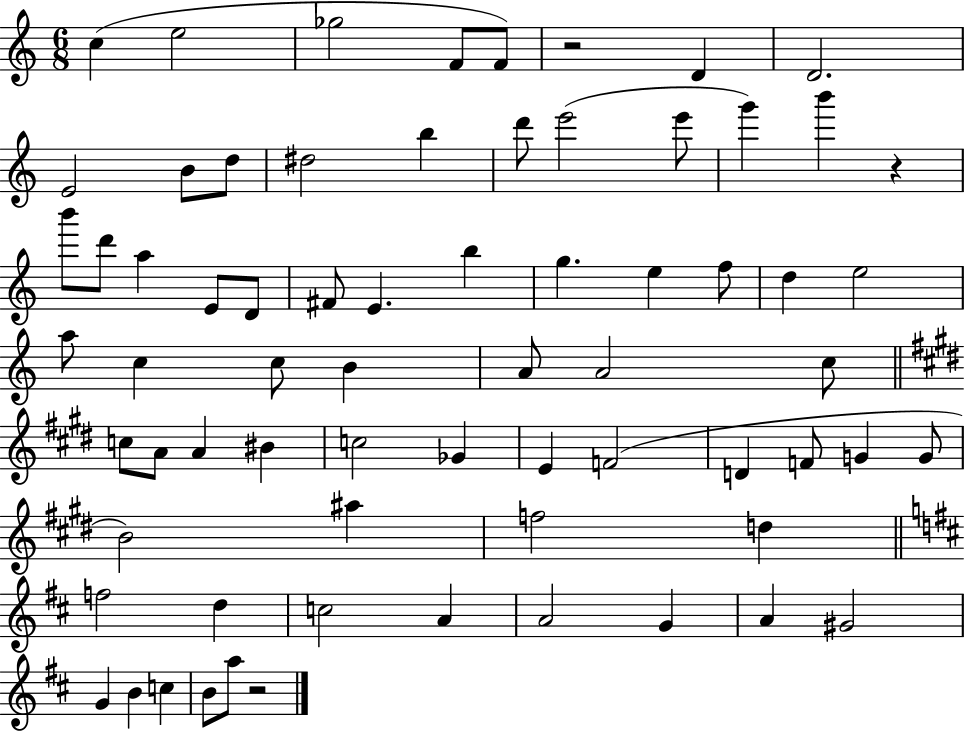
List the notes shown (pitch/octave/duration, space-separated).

C5/q E5/h Gb5/h F4/e F4/e R/h D4/q D4/h. E4/h B4/e D5/e D#5/h B5/q D6/e E6/h E6/e G6/q B6/q R/q B6/e D6/e A5/q E4/e D4/e F#4/e E4/q. B5/q G5/q. E5/q F5/e D5/q E5/h A5/e C5/q C5/e B4/q A4/e A4/h C5/e C5/e A4/e A4/q B#4/q C5/h Gb4/q E4/q F4/h D4/q F4/e G4/q G4/e B4/h A#5/q F5/h D5/q F5/h D5/q C5/h A4/q A4/h G4/q A4/q G#4/h G4/q B4/q C5/q B4/e A5/e R/h